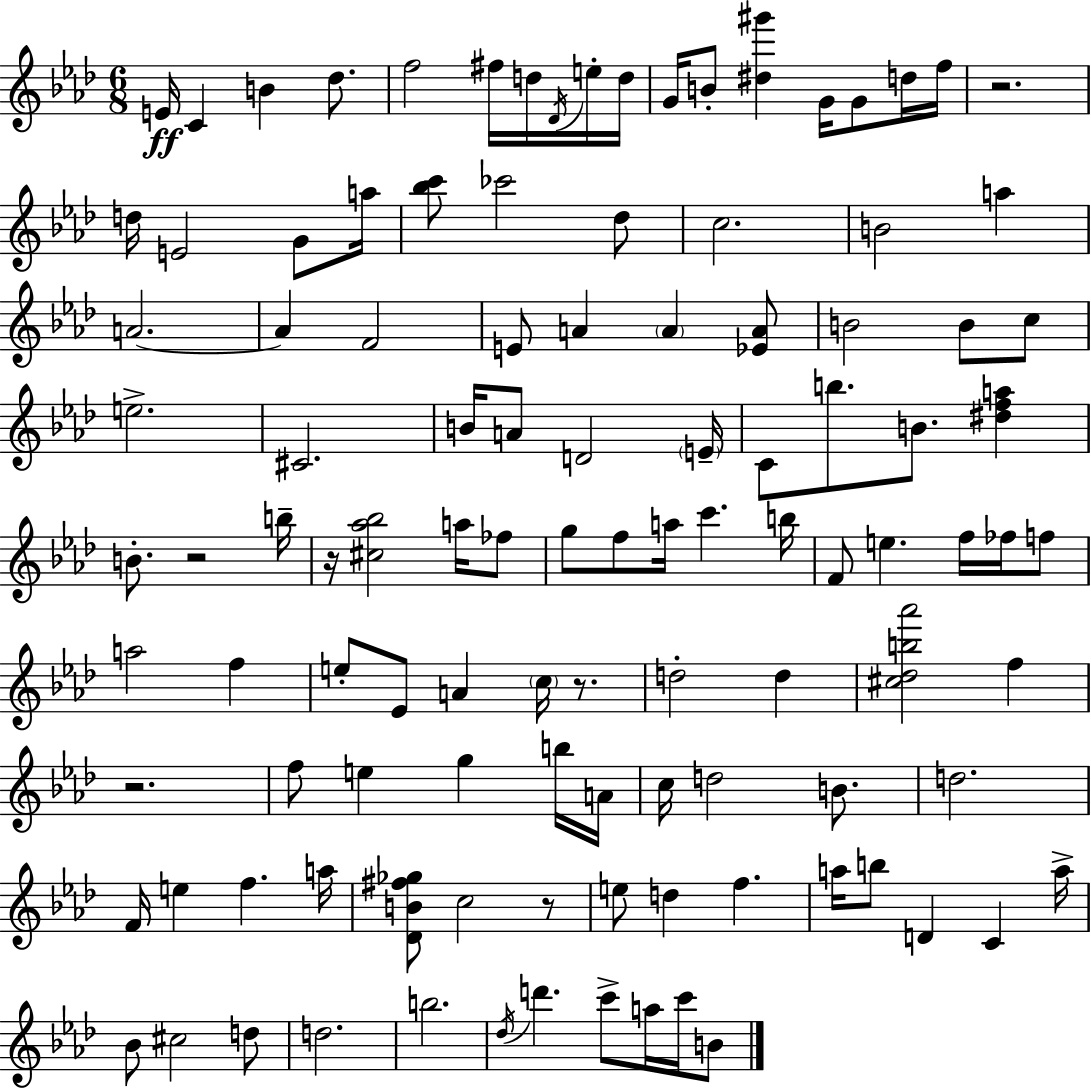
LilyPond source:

{
  \clef treble
  \numericTimeSignature
  \time 6/8
  \key aes \major
  e'16\ff c'4 b'4 des''8. | f''2 fis''16 d''16 \acciaccatura { des'16 } e''16-. d''16 | g'16 b'8-. <dis'' gis'''>4 g'16 g'8 d''16 f''16 | r2. | \break d''16 e'2 g'8 a''16 | <bes'' c'''>8 ces'''2 des''8 | c''2. | b'2 a''4 | \break a'2.~ | a'4 f'2 | e'8 a'4 \parenthesize a'4 <ees' a'>8 | b'2 b'8 c''8 | \break e''2.-> | cis'2. | b'16 a'8 d'2 \parenthesize e'16-- | c'8 b''8. b'8. <dis'' f'' a''>4 | \break b'8.-. r2 b''16-- | r16 <cis'' aes'' bes''>2 a''16 fes''8 | g''8 f''8 a''16 c'''4. b''16 | f'8 e''4. f''16 fes''16 f''8 | \break a''2 f''4 | e''8-. ees'8 a'4 \parenthesize c''16 r8. | d''2-. d''4 | <cis'' des'' b'' aes'''>2 f''4 | \break r2. | f''8 e''4 g''4 b''16 a'16 | c''16 d''2 b'8. | d''2. | \break f'16 e''4 f''4. a''16 | <des' b' fis'' ges''>8 c''2 r8 | e''8 d''4 f''4. | a''16 b''8 d'4 c'4 a''16-> | \break bes'8 cis''2 d''8 | d''2. | b''2. | \acciaccatura { des''16 } d'''4. c'''8-> a''16 c'''16 b'8 | \break \bar "|."
}